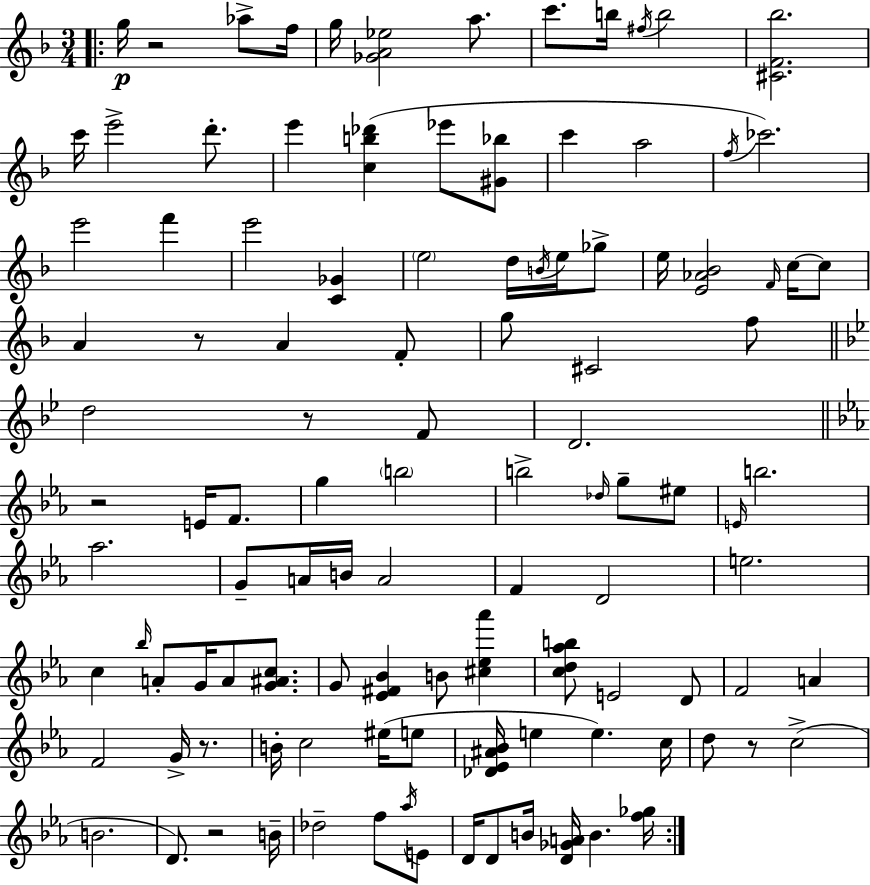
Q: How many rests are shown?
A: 7